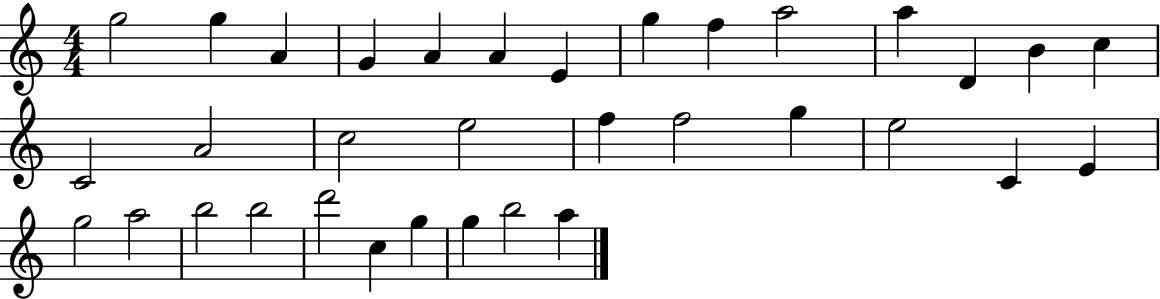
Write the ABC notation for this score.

X:1
T:
M:4/4
L:1/8
K:C
g4 g2 A2 | G2 A2 A2 E2 | g2 f2 a4 | a2 D2 B2 c2 |
C4 A4 | c4 e4 | f2 f4 g2 | e4 C2 E2 |
g4 a4 | b4 b4 | d'4 c2 g2 | g2 b4 a2 |]